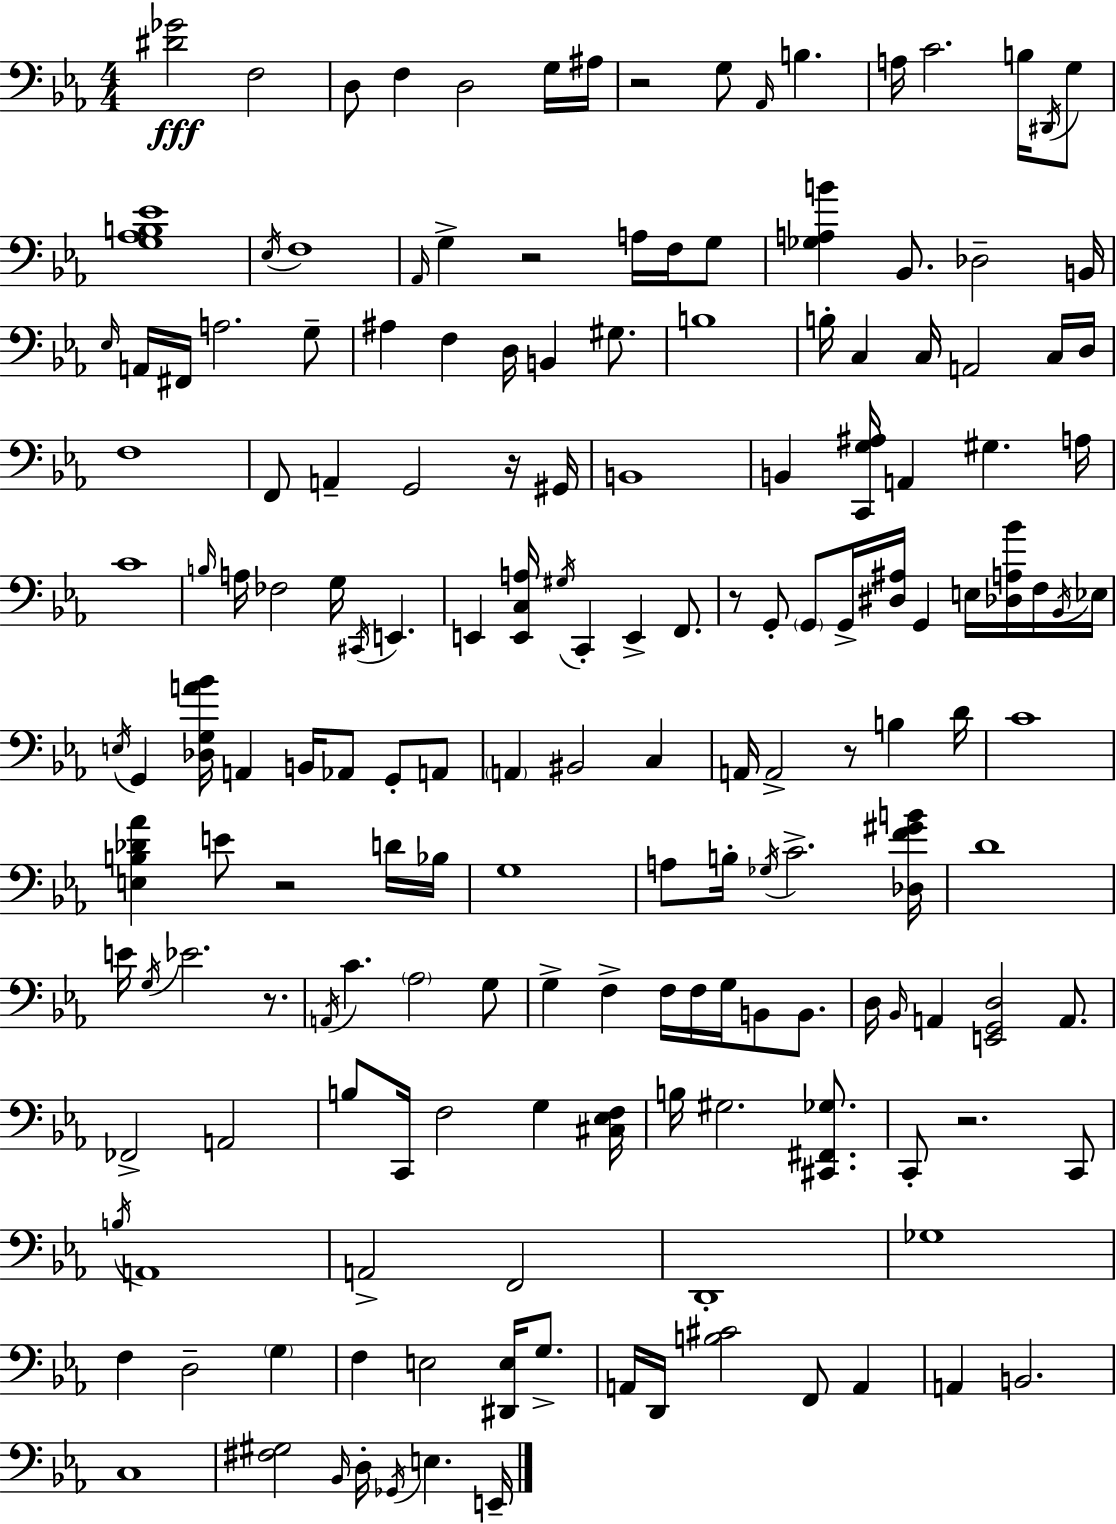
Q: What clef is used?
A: bass